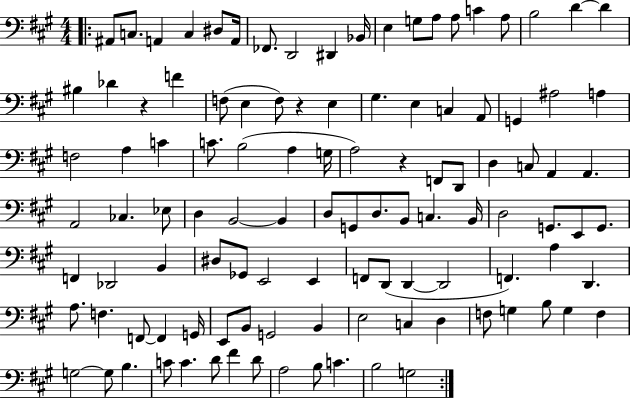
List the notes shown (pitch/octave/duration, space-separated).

A#2/e C3/e. A2/q C3/q D#3/e A2/s Fb2/e. D2/h D#2/q Bb2/s E3/q G3/e A3/e A3/e C4/q A3/e B3/h D4/q D4/q B#3/q Db4/q R/q F4/q F3/e E3/q F3/e R/q E3/q G#3/q. E3/q C3/q A2/e G2/q A#3/h A3/q F3/h A3/q C4/q C4/e. B3/h A3/q G3/s A3/h R/q F2/e D2/e D3/q C3/e A2/q A2/q. A2/h Cb3/q. Eb3/e D3/q B2/h B2/q D3/e G2/e D3/e. B2/e C3/q. B2/s D3/h G2/e. E2/e G2/e. F2/q Db2/h B2/q D#3/e Gb2/e E2/h E2/q F2/e D2/e D2/q D2/h F2/q. A3/q D2/q. A3/e. F3/q. F2/e F2/q G2/s E2/e B2/e G2/h B2/q E3/h C3/q D3/q F3/e G3/q B3/e G3/q F3/q G3/h G3/e B3/q. C4/e C4/q. D4/e F#4/q D4/e A3/h B3/e C4/q. B3/h G3/h